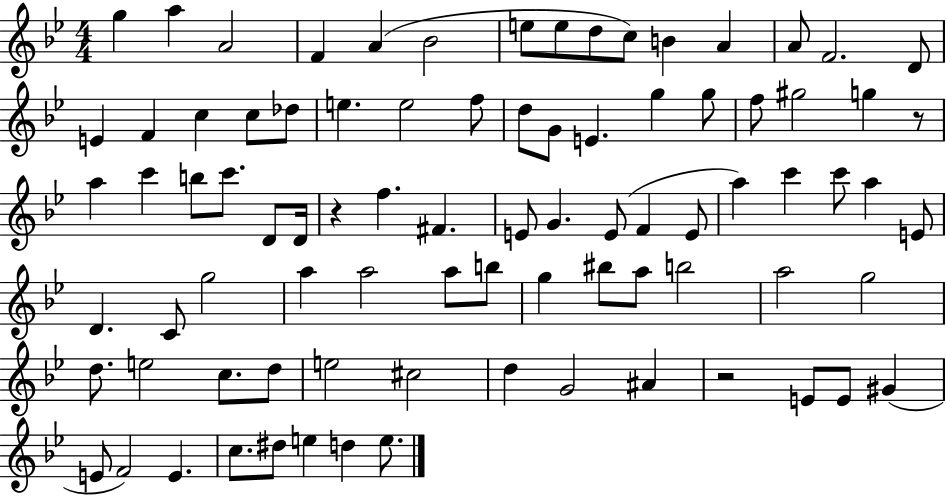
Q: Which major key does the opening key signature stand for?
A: Bb major